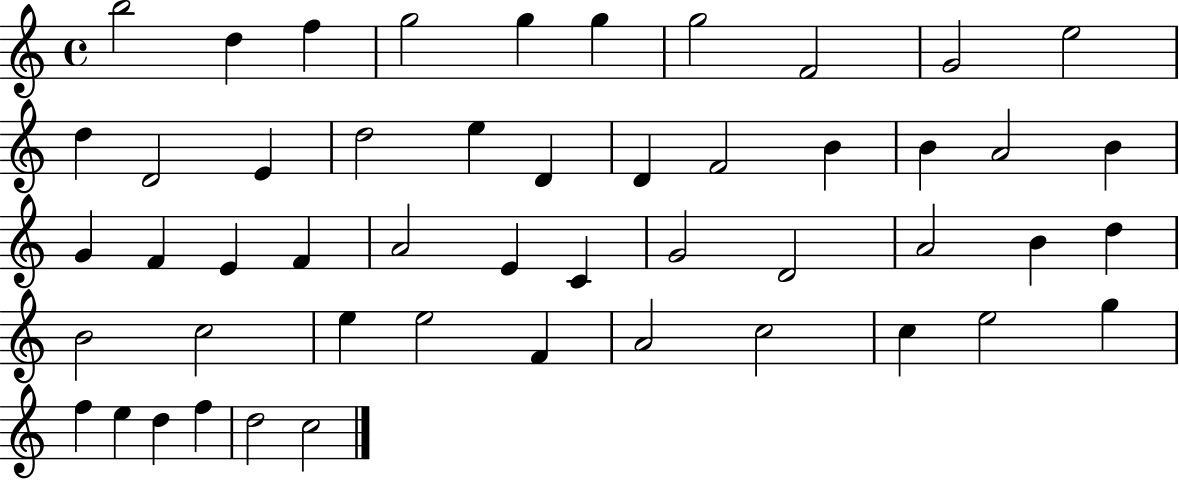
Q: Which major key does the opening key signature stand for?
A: C major